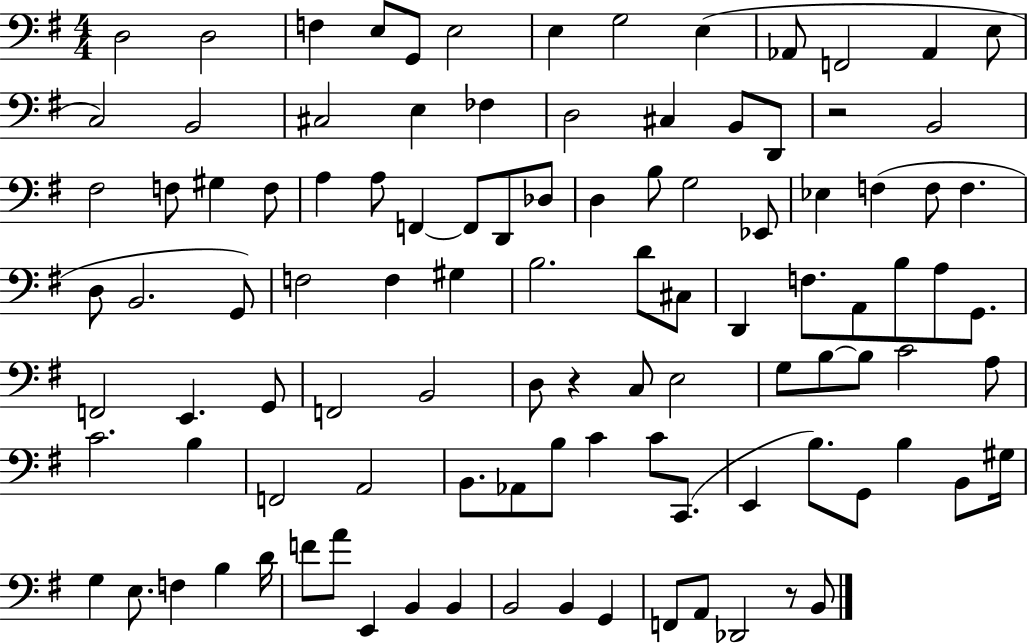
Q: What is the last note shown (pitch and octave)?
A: B2